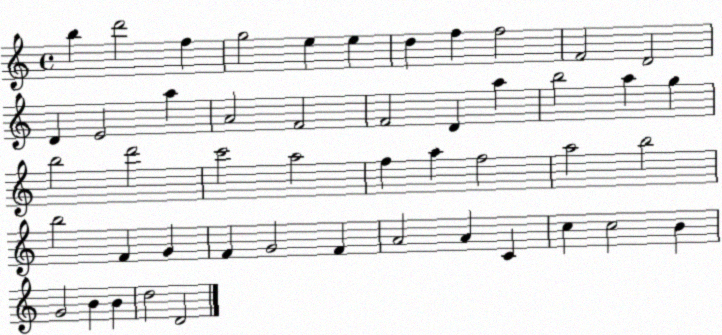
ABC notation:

X:1
T:
M:C
L:1/8
K:C
b2 d'4 f2 | g4 e2 e2 | d2 f2 f4 | F4 D4 |
D2 E4 a2 | A4 F4 | F4 D2 a2 | b4 a2 g2 |
b4 d'4 | c'4 a4 | f2 a2 f4 | a4 b4 |
b4 F2 G2 | F2 G4 F2 | A4 A2 C2 | c2 c4 B2 |
G4 B2 B2 | d4 D4 |]